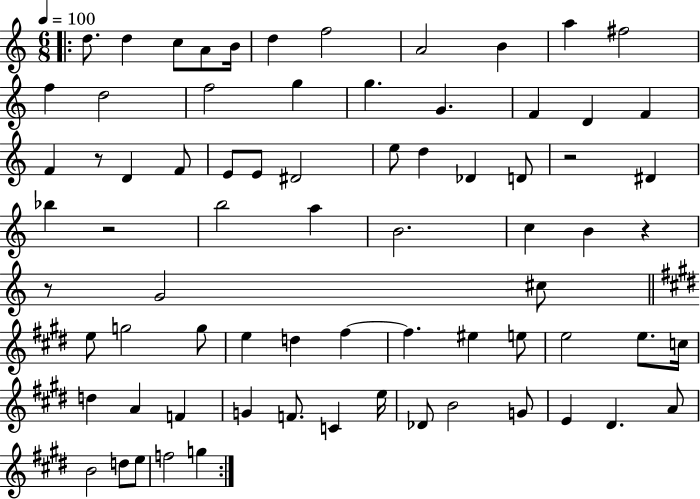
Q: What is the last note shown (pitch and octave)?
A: G5